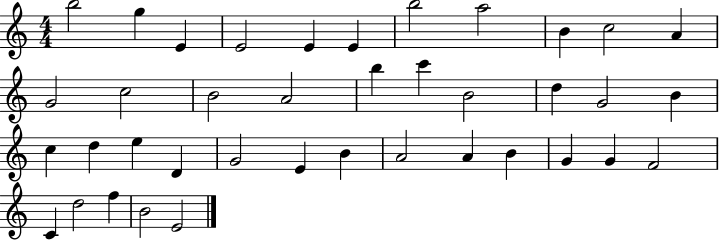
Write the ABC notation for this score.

X:1
T:
M:4/4
L:1/8
K:C
b4 g2 E2 | E4 E2 E2 | b4 a4 | B2 c4 A2 |
G4 c4 | B4 A4 | b2 c'2 B4 | d2 G4 B2 |
c2 d2 e2 D2 | G4 E2 B2 | A4 A2 B2 | G2 G2 F4 |
C2 d4 f2 | B4 E4 |]